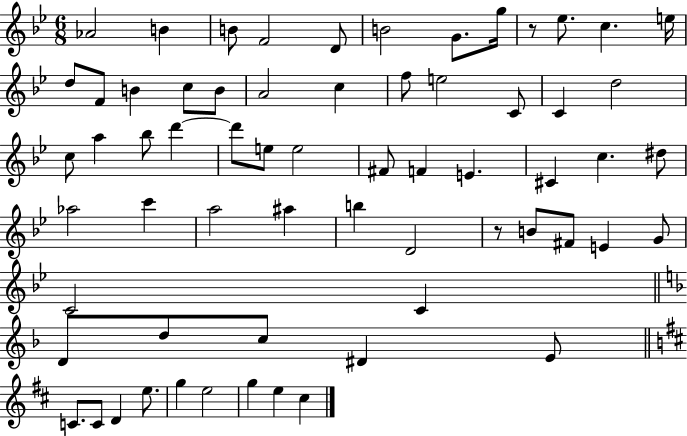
Ab4/h B4/q B4/e F4/h D4/e B4/h G4/e. G5/s R/e Eb5/e. C5/q. E5/s D5/e F4/e B4/q C5/e B4/e A4/h C5/q F5/e E5/h C4/e C4/q D5/h C5/e A5/q Bb5/e D6/q D6/e E5/e E5/h F#4/e F4/q E4/q. C#4/q C5/q. D#5/e Ab5/h C6/q A5/h A#5/q B5/q D4/h R/e B4/e F#4/e E4/q G4/e C4/h C4/q D4/e D5/e C5/e D#4/q E4/e C4/e. C4/e D4/q E5/e. G5/q E5/h G5/q E5/q C#5/q